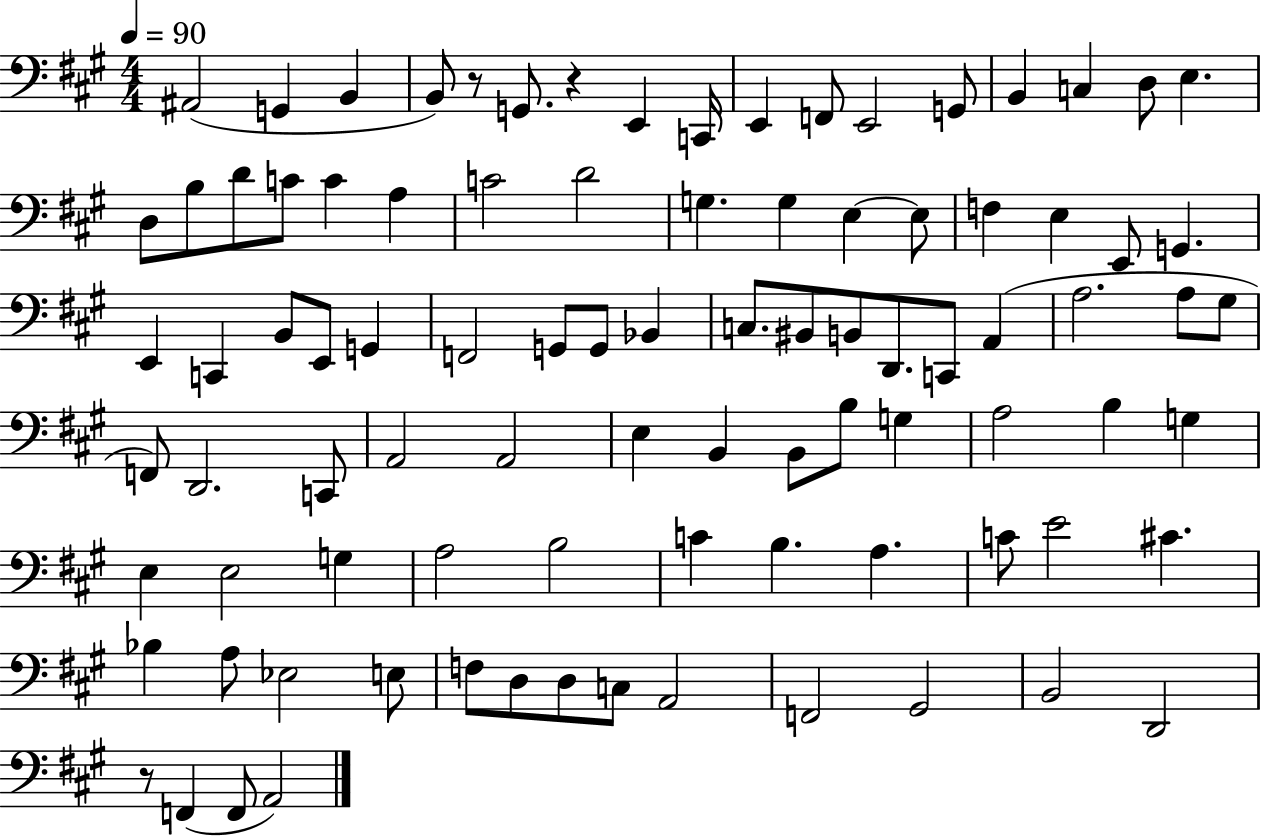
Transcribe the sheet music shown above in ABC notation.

X:1
T:
M:4/4
L:1/8
Q:1/4=90
K:A clef=bass
(^A,,4 =G,,2 B,,2 | B,,) z =G,,3/2 z2 E,,2 =C,,/2 | E,,2 =F,, E,,4 =G,, | B,,2 =C,2 D, E,3 |
D, B, D =C =C2 A,2 | =C4 D4 | =G,3 =G,2 E,2- E, | =F,2 E,2 E,, =G,,3 |
E,,2 =C,,2 B,, E,, =G,,2 | =F,,4 =G,, =G,, _B,,2 | =C,3/2 ^B,, =B,, D,,3/2 =C,, (A,,2 | A,6 A, G, |
=F,,) D,,6 =C,, | A,,4 A,,4 | E,2 B,,2 B,, B, =G,2 | A,4 B,2 =G,2 |
E,2 E,4 =G,2 | A,4 B,4 | =C2 B,3 A,3 | =C E4 ^C3 |
_B,2 A, _E,4 =E, | =F, D, D, =C, A,,4 | =F,,4 G,,4 | B,,4 D,,4 |
z (=F,,2 =F,, A,,4) |]